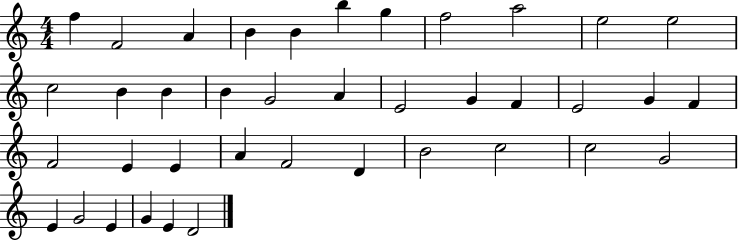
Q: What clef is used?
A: treble